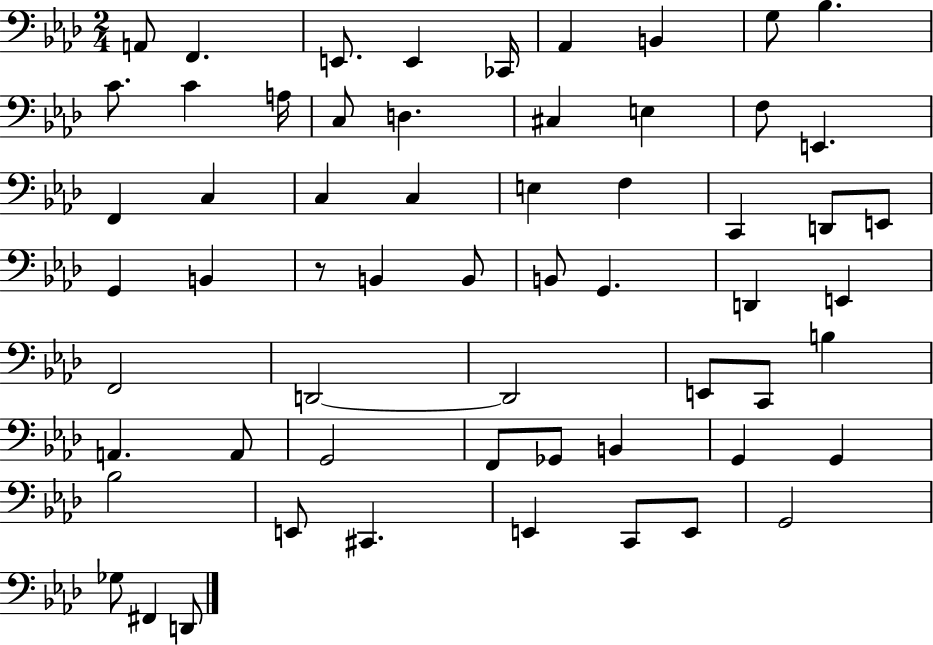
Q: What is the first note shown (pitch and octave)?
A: A2